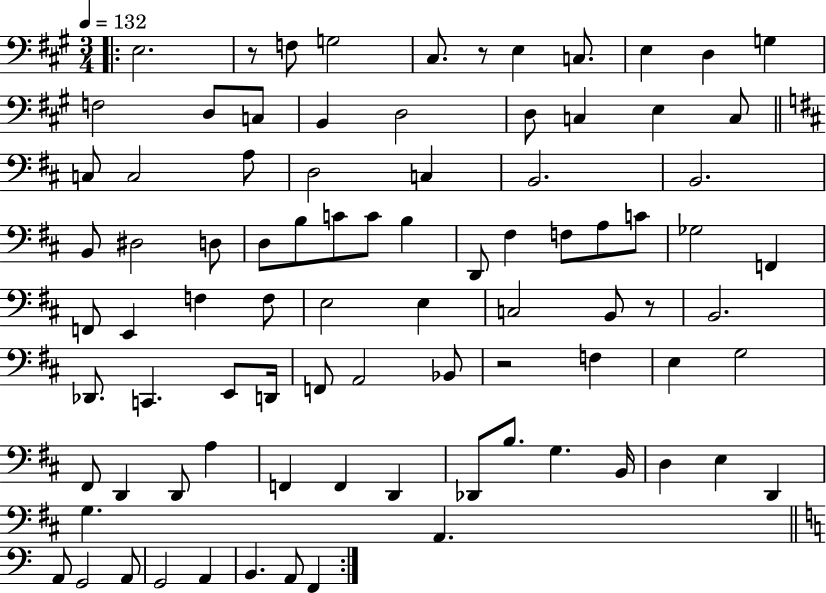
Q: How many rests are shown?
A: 4